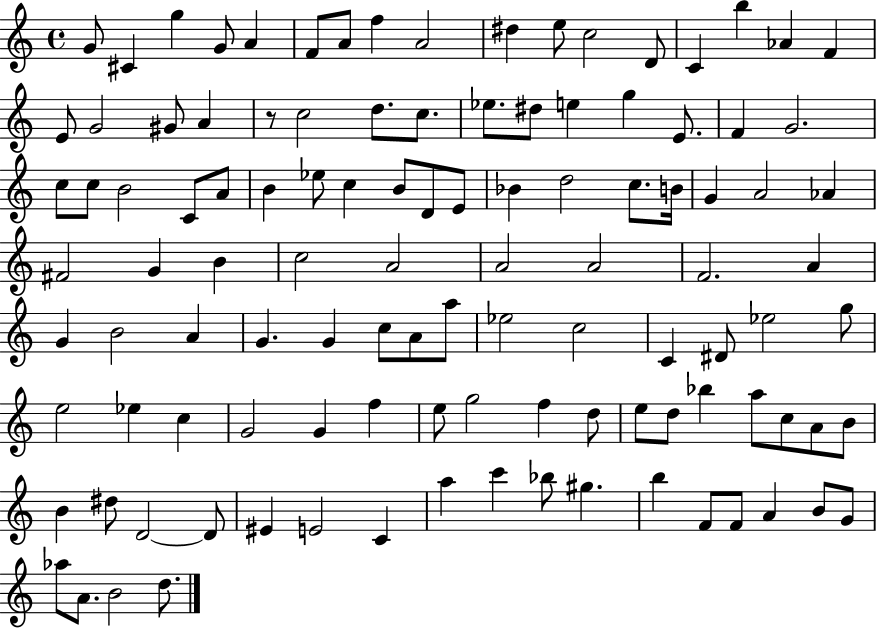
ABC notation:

X:1
T:
M:C
L:1/8
K:C
G ^C2 g2 G A2 | F A f2 A4 | ^d2 e c4 =D | C2 b2 _A2 F2 |
E G4 ^G A2 | z c4 d3/2 c3/2 | _e3/2 ^d =e2 g2 =E3/2 | F2 G6 |
c c B4 C A | B2 _e c2 B D =E | _B2 d4 c3/2 =B/2 | G2 A4 _A2 |
^F4 G2 B2 | c4 A4 | A4 A4 | F6 A2 |
G2 B4 A2 | G3 G2 c A a | _e4 c4 | C2 ^D _e4 g |
e4 _e2 c2 | G4 G2 f2 | e g4 f2 d | e d _b2 a c A =B |
B2 ^d =D4- =D | ^E2 =E4 C2 | a2 c'2 _b ^g3 | b2 F F A2 B G |
_a =A3/2 B4 d3/2 |]